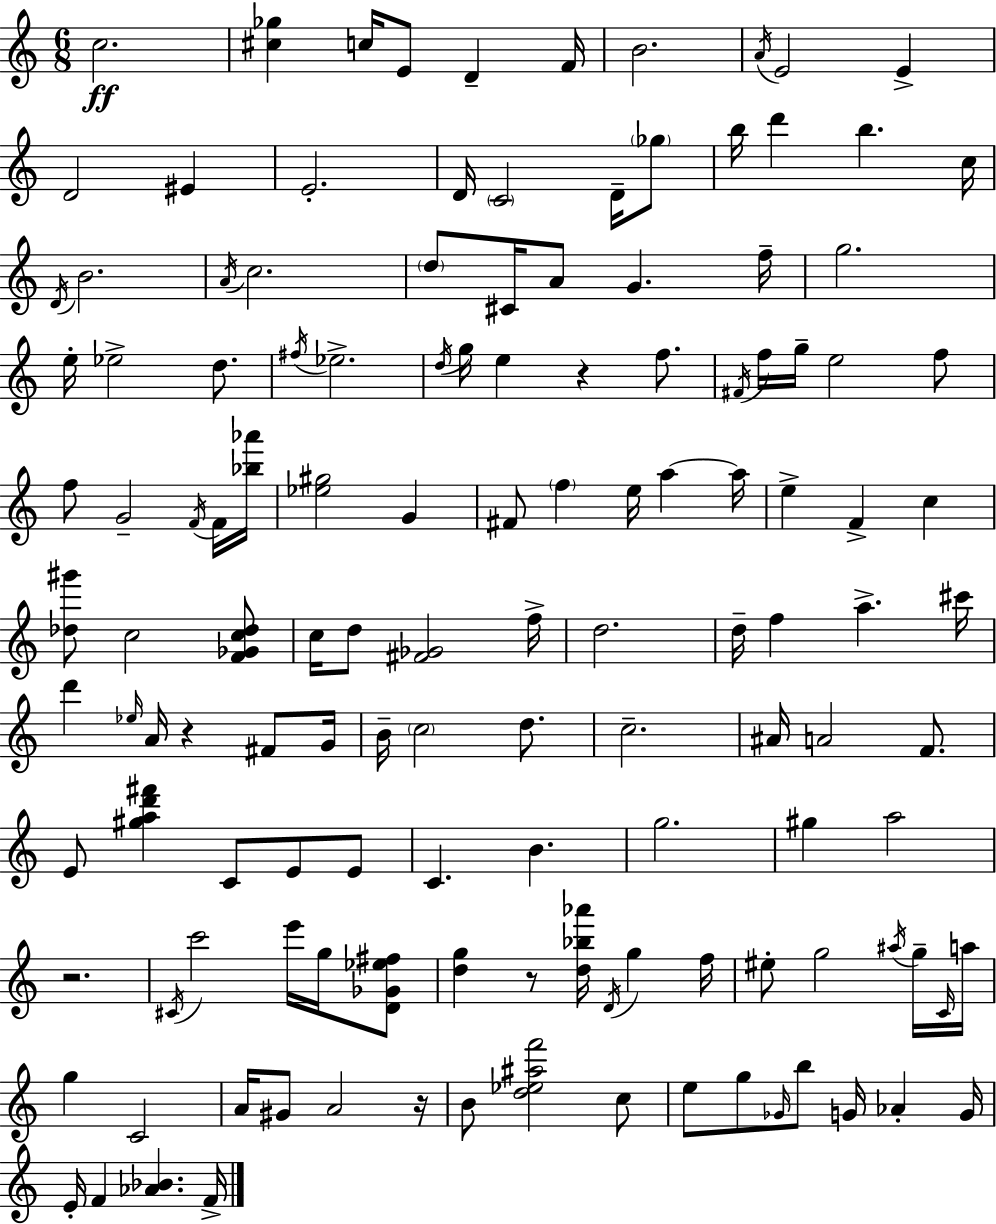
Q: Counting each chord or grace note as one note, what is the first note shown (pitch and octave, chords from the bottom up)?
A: C5